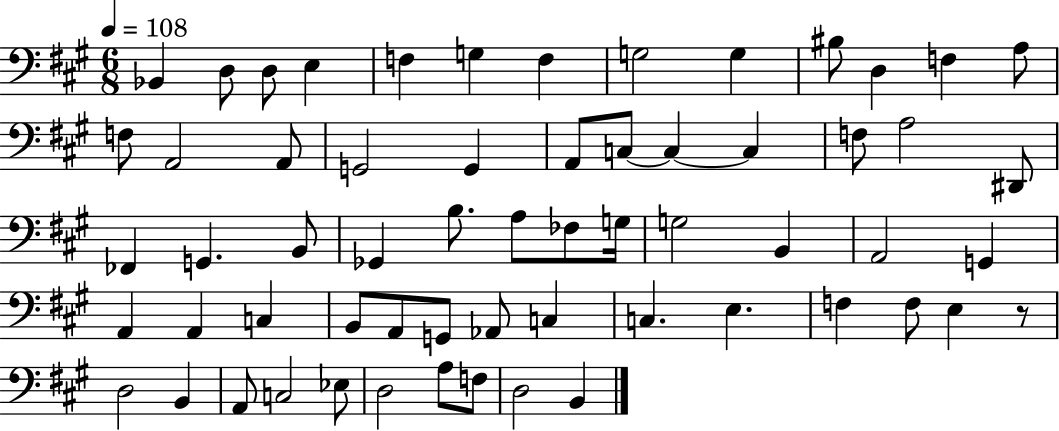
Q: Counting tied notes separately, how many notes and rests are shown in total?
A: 61